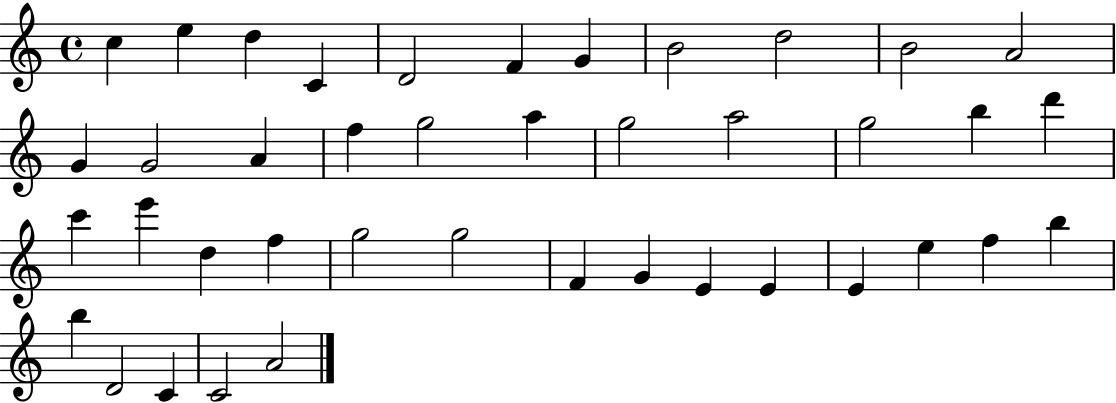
C5/q E5/q D5/q C4/q D4/h F4/q G4/q B4/h D5/h B4/h A4/h G4/q G4/h A4/q F5/q G5/h A5/q G5/h A5/h G5/h B5/q D6/q C6/q E6/q D5/q F5/q G5/h G5/h F4/q G4/q E4/q E4/q E4/q E5/q F5/q B5/q B5/q D4/h C4/q C4/h A4/h